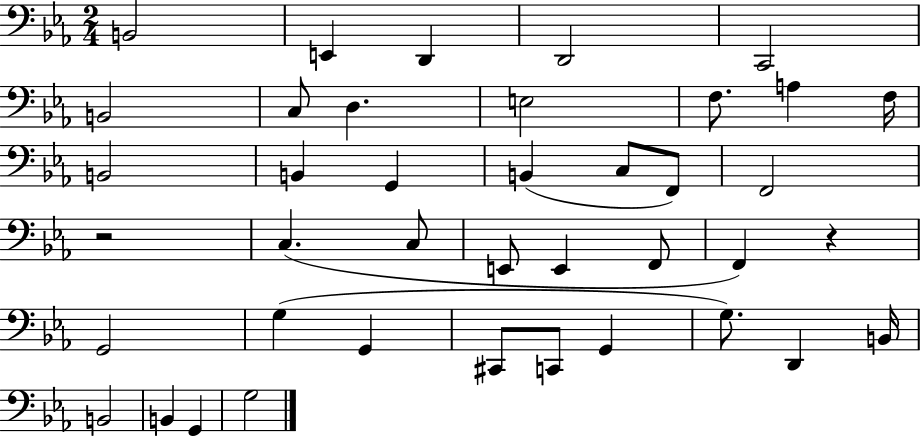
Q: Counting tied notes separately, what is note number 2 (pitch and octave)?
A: E2